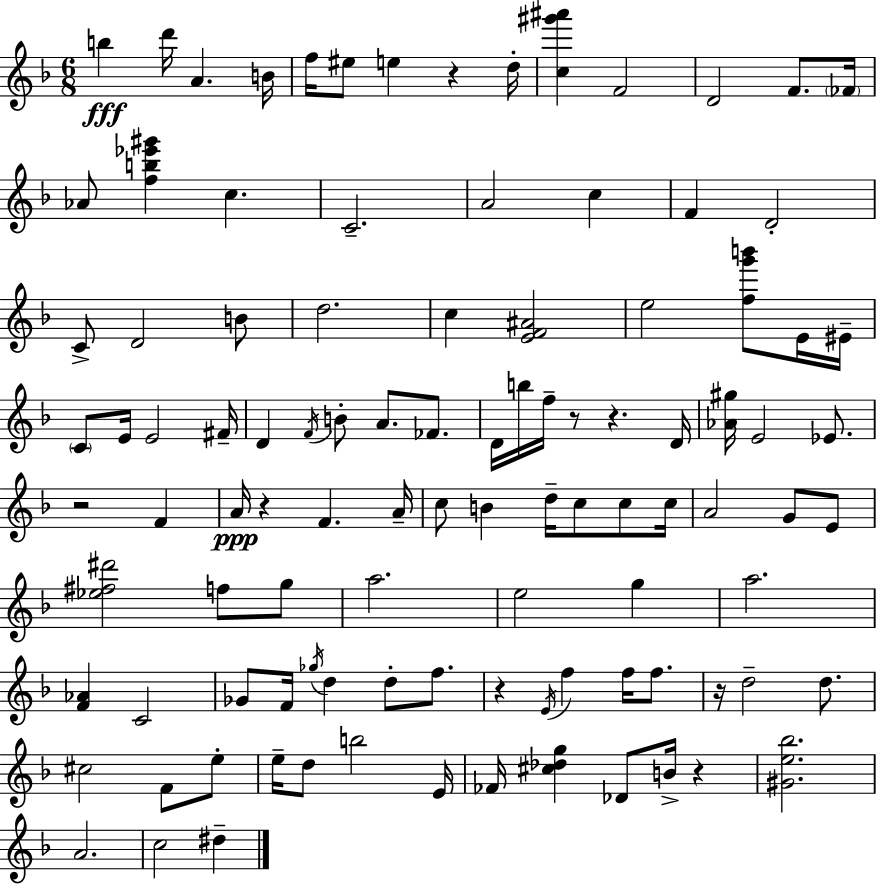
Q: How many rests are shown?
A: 8